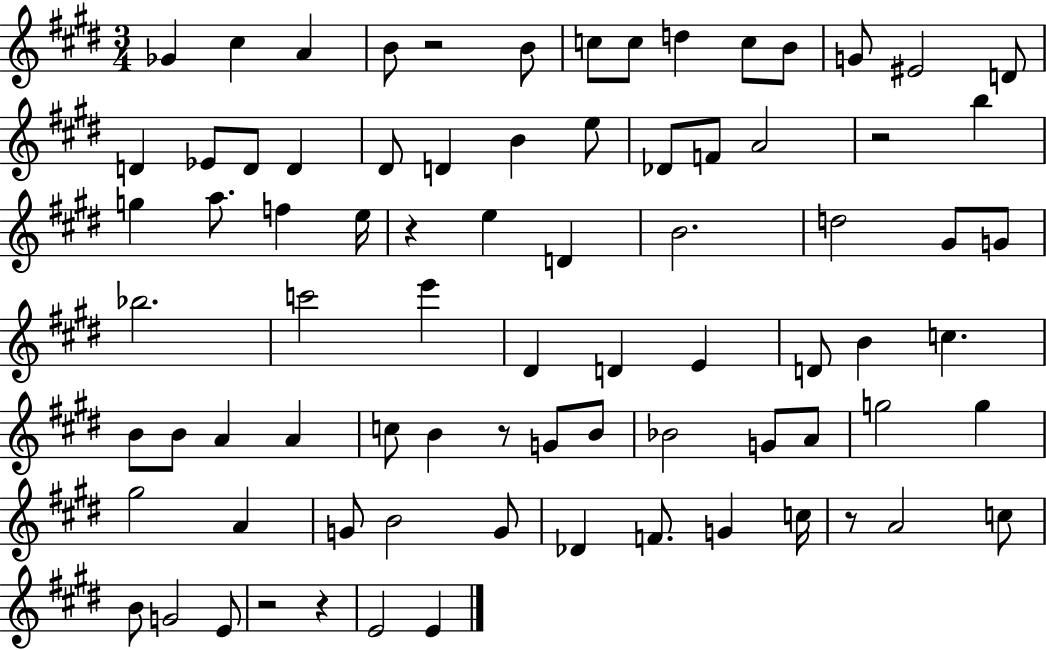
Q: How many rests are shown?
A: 7